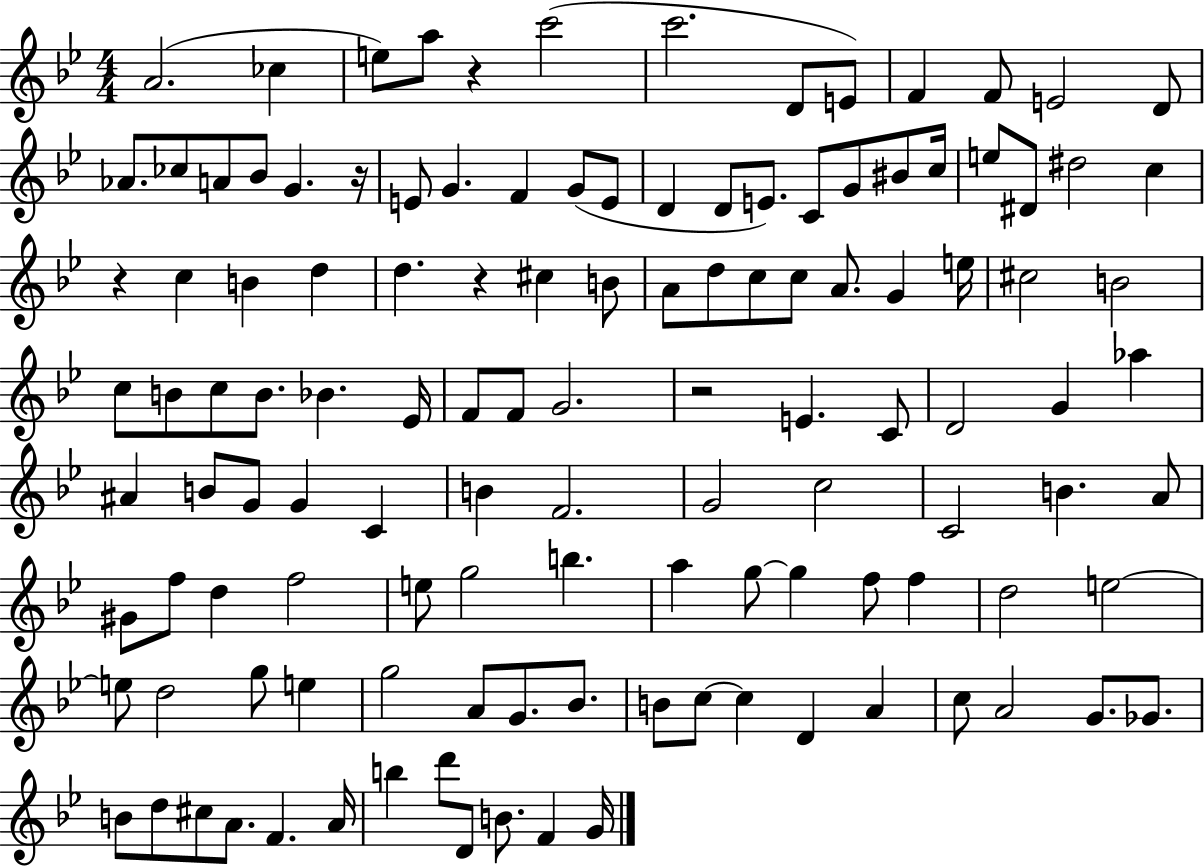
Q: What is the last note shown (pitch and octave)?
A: G4